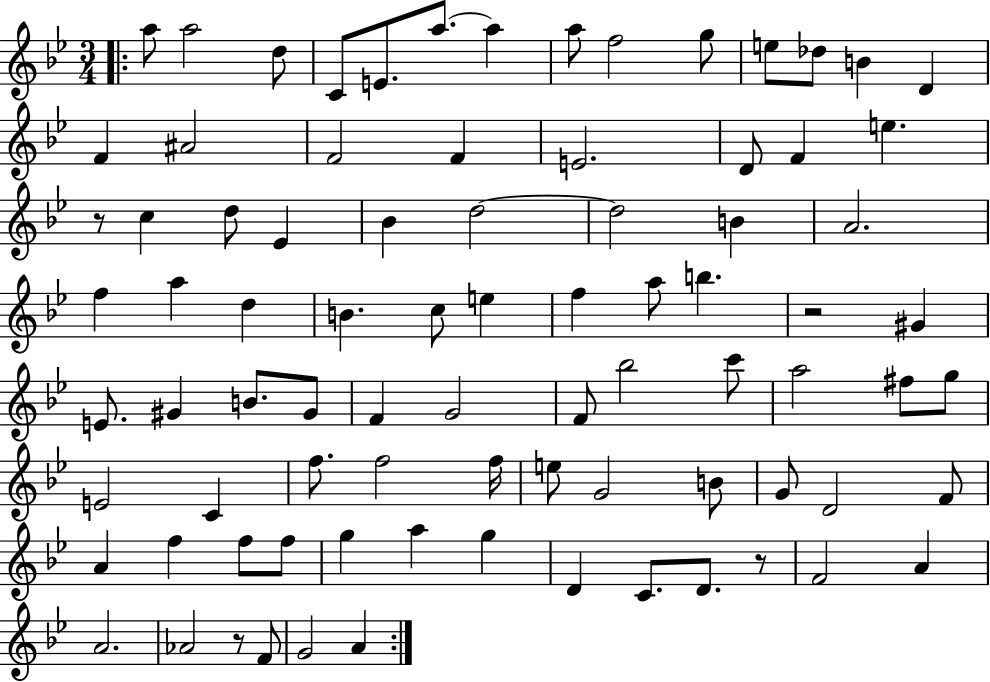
X:1
T:
M:3/4
L:1/8
K:Bb
|: a a4 d | C =E3/2 a3/2- a2 | a f4 g | =e _d =B2 =D2 |
F2 ^A4 | F4 F2 | =E6 | D F2 =e3 |
z c2 d E2 | B2 d4- | d4 =B2 | A6 |
f2 a2 d2 | =B3 c =e2 | f2 a =b3 | z4 ^G2 |
=E3/2 ^G2 =B3/2 ^G | F2 G4 | F b4 c' | a4 ^f g |
=E4 C2 | f3/2 f4 f/2 | =e G4 =B | G D4 F |
A2 f2 f f | g2 a2 g2 | D2 C3/2 D3/2 z | F4 A2 |
A6 | _A4 z F | G4 A2 :|